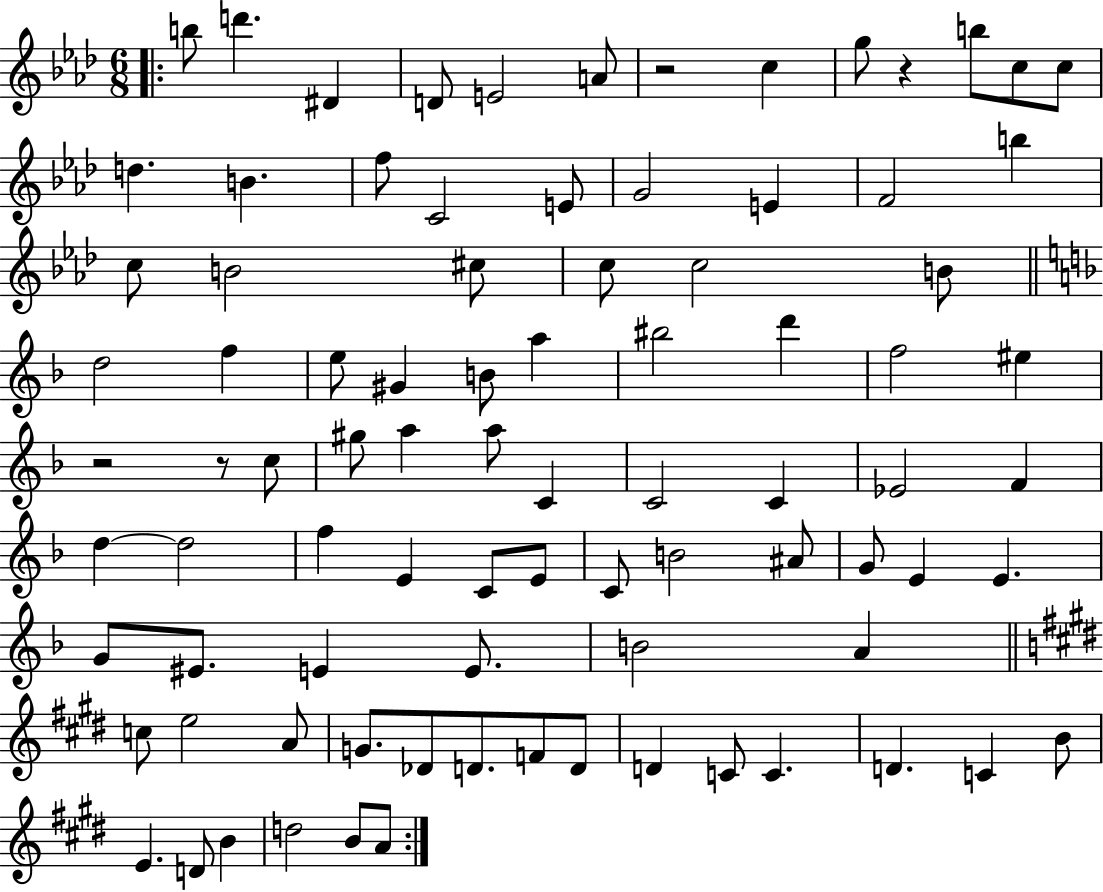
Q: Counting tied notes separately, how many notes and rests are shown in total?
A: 87